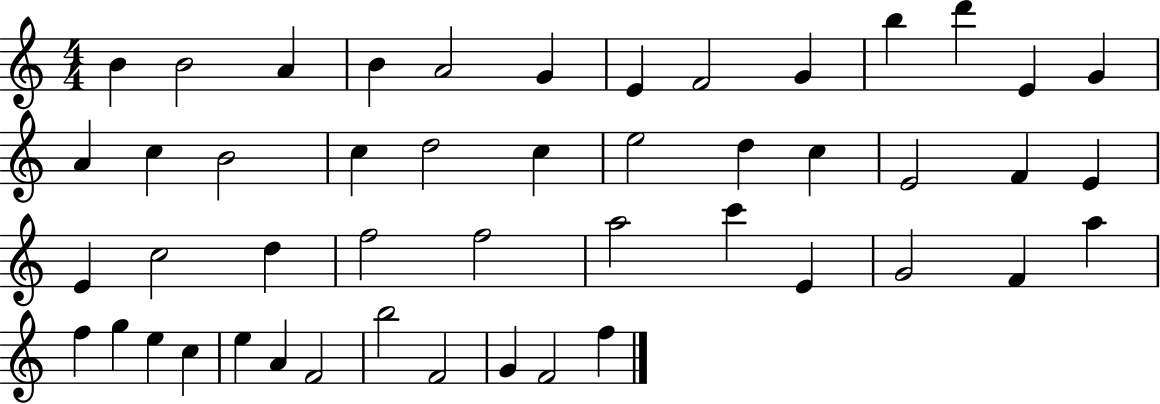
X:1
T:
M:4/4
L:1/8
K:C
B2 B4 A2 | B2 A4 G2 | E2 F4 G2 | b2 d'2 E2 G2 |
A2 c2 B4 | c2 d4 c2 | e4 d2 c2 | E4 F2 E2 |
E2 c4 d2 | f4 f4 | a4 c'2 E2 | G4 F2 a2 |
f2 g2 e2 c2 | e2 A2 F4 | b4 F4 | G2 F4 f2 |]